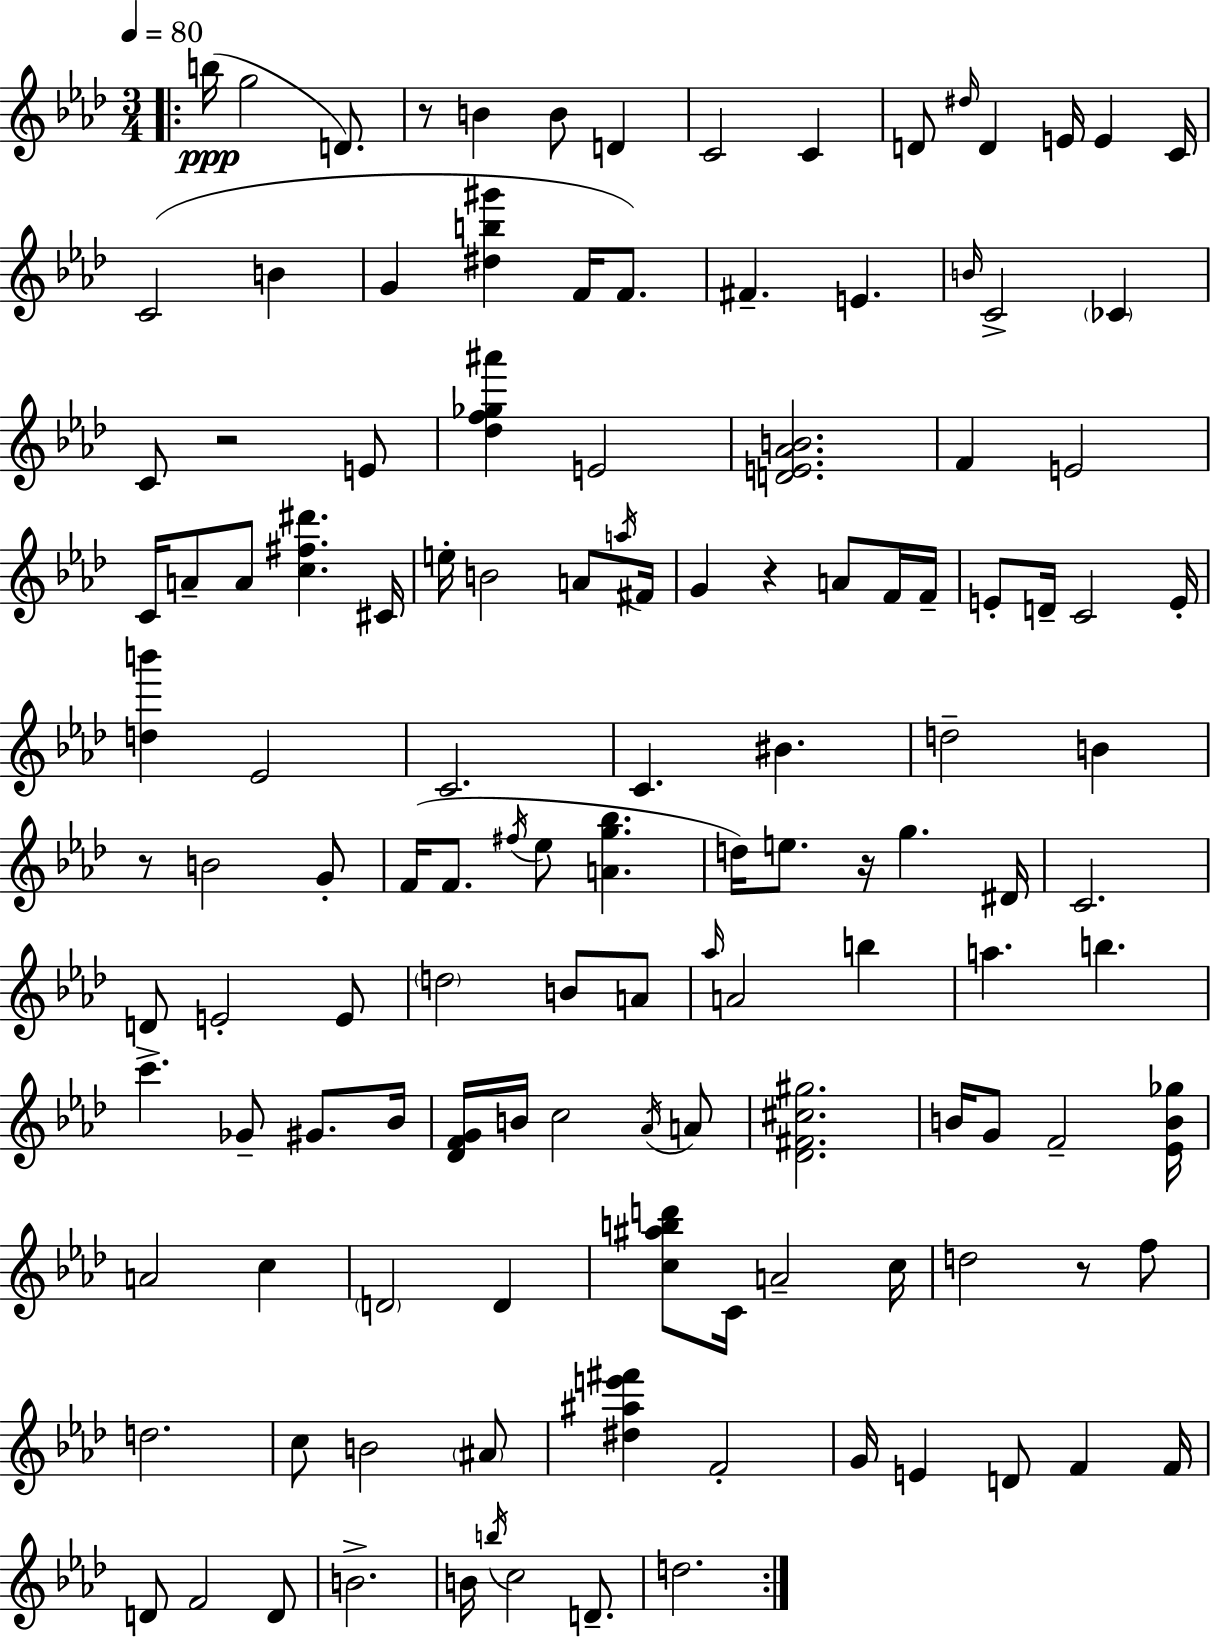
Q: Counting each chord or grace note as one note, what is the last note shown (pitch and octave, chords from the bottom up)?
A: D5